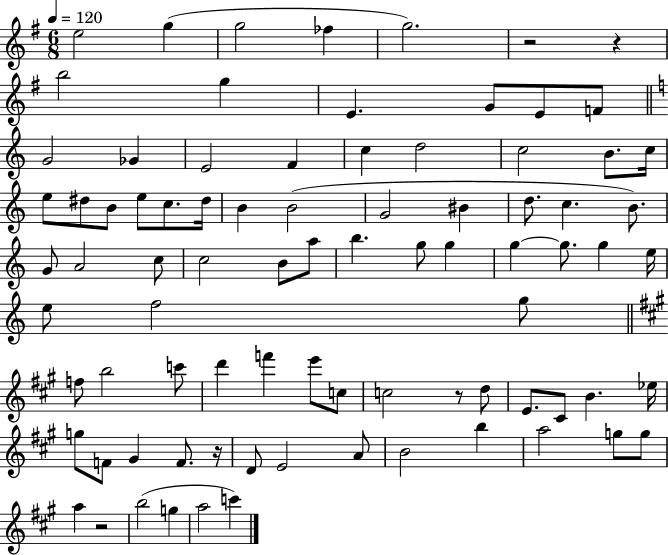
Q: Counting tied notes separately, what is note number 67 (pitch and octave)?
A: D4